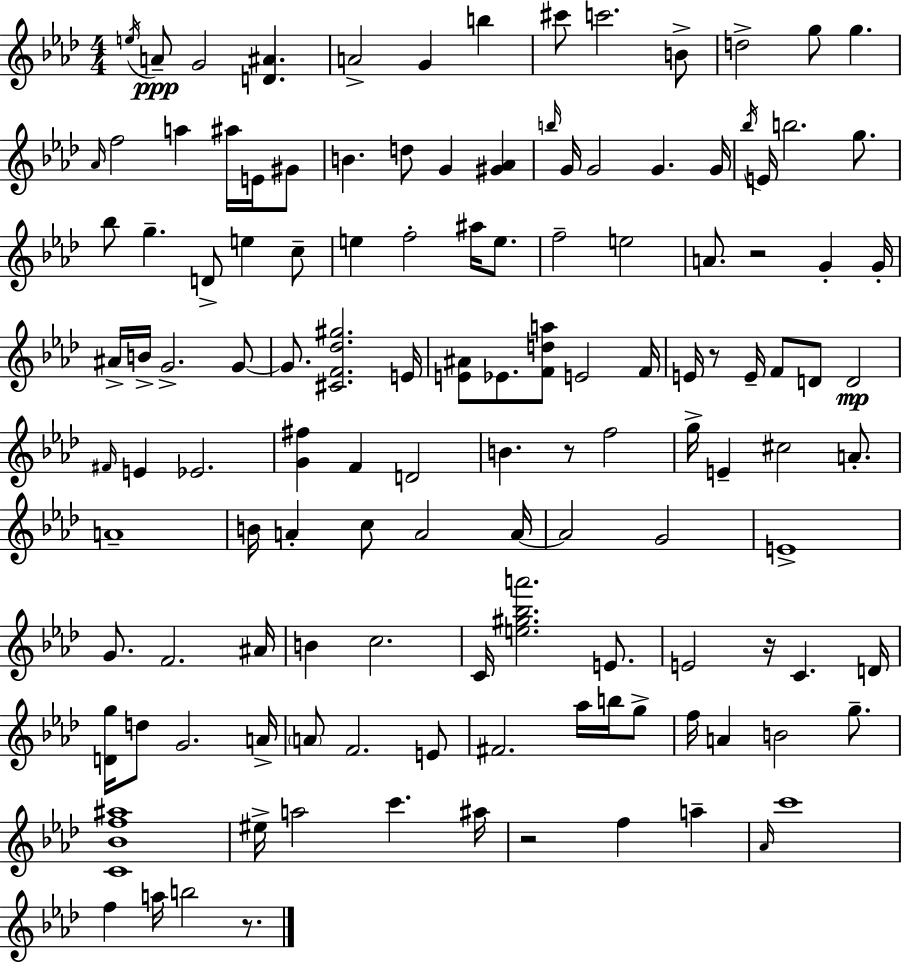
X:1
T:
M:4/4
L:1/8
K:Ab
{/=e/2} !ppp!!tenuto!=A G4 [=D^A]3 | !accent!=A4 G2 =b2 | ^c' =c'6 !accent!=B | !accent!=d4 g g3 |
{A/2} f4 =a2 ^a/2 =E/2 ^G | =B3 =d G2 [^GA]2 | {=b/2} G/2 G4 G3 G/2 | {/b/2} =E/2 =b6 g3/2 |
b !tenuto!g3 !accent!=D =e2 !tenuto!c | =e2 .f4 ^a/2 =e3/2 | !tenuto!f4 =e4 | =A3/2 z4 .G2 .G/2 |
!accent!^A/2 !accent!=B/2 !accent!G6 G- | G3/2 [^CFd^g]6 =E/2 | [=E^A] _E3/2 [F=d=a] =E4 F/2 | =E/2 z !tenuto!=E/2 F =D !mp!=D4 |
{^F/2} =E2 _E6 | [G^f]2 =F2 =D4 | =B3 z f4 | !accent!g/2 !tenuto!=E2 ^c4 .=A3/2 |
!tenuto!=A8 | =B/2 .=A2 c =A4 =A/2- | =A4 G4 | !accent!=E8 |
G3/2 F6 ^A/2 | =B2 c6 | C/2 [=e^gb=a']6 =E3/2 | =E4 z/2 C3 =D/2 |
[=Dg]/2 =d G6 !accent!=A/2 | =A F6 =E | ^F6 a/2 =b/2 !accent!g | f/2 =A2 =B4 !tenuto!g3/2 |
[CBf^a]8 | !accent!^e/2 =a4 c'3 ^a/2 | z4 f2 !tenuto!=a2 | {A/2} c'8 |
f2 =a/2 =b4 z3/2 |]